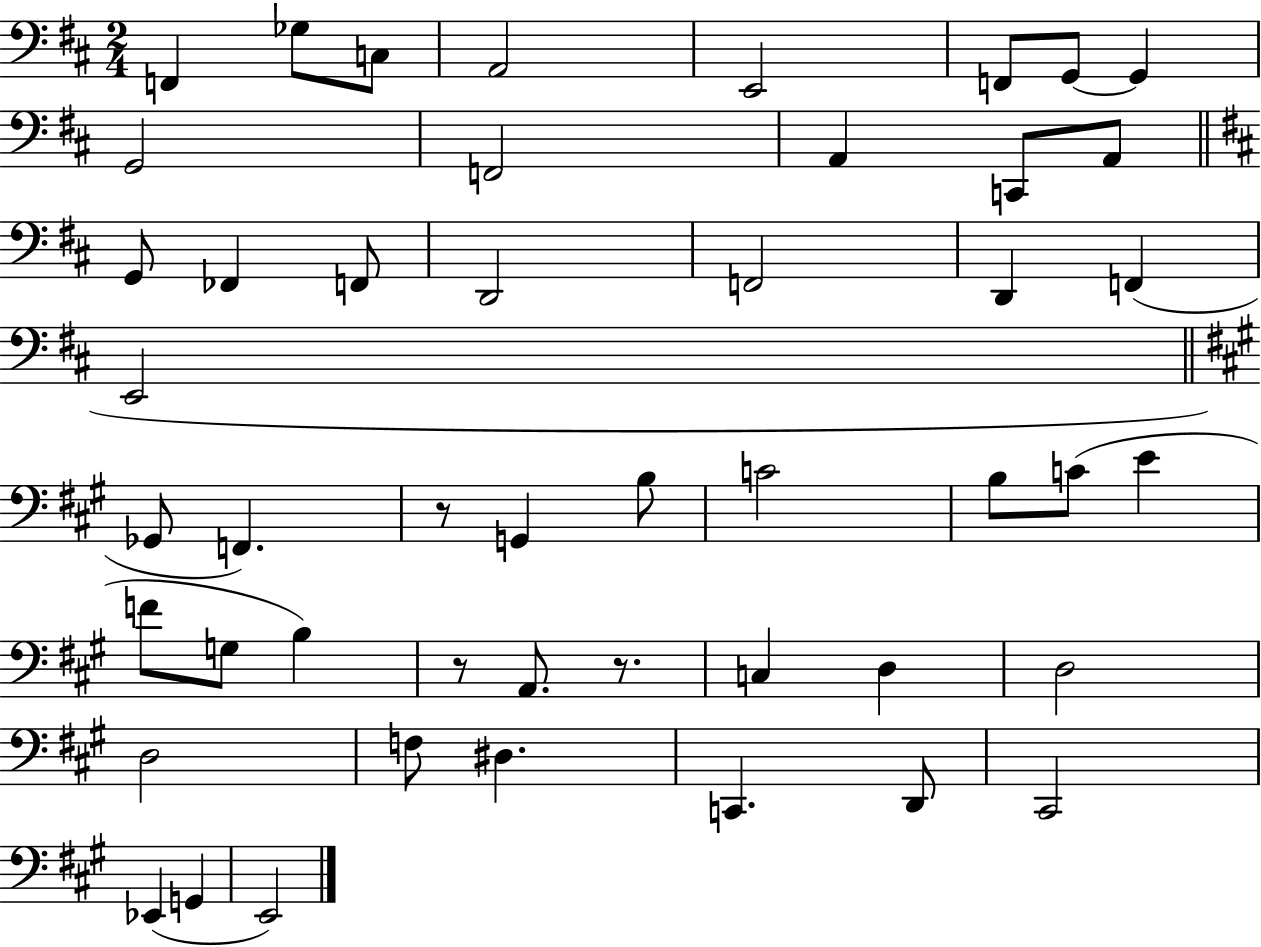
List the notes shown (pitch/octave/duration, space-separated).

F2/q Gb3/e C3/e A2/h E2/h F2/e G2/e G2/q G2/h F2/h A2/q C2/e A2/e G2/e Fb2/q F2/e D2/h F2/h D2/q F2/q E2/h Gb2/e F2/q. R/e G2/q B3/e C4/h B3/e C4/e E4/q F4/e G3/e B3/q R/e A2/e. R/e. C3/q D3/q D3/h D3/h F3/e D#3/q. C2/q. D2/e C#2/h Eb2/q G2/q E2/h